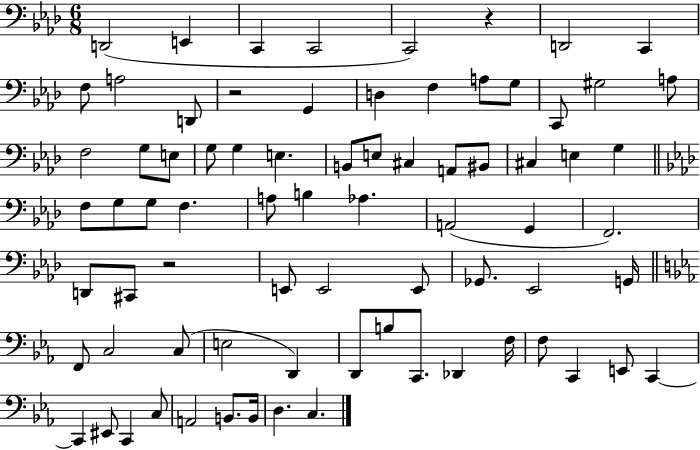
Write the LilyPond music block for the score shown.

{
  \clef bass
  \numericTimeSignature
  \time 6/8
  \key aes \major
  d,2( e,4 | c,4 c,2 | c,2) r4 | d,2 c,4 | \break f8 a2 d,8 | r2 g,4 | d4 f4 a8 g8 | c,8 gis2 a8 | \break f2 g8 e8 | g8 g4 e4. | b,8 e8 cis4 a,8 bis,8 | cis4 e4 g4 | \break \bar "||" \break \key aes \major f8 g8 g8 f4. | a8 b4 aes4. | a,2( g,4 | f,2.) | \break d,8 cis,8 r2 | e,8 e,2 e,8 | ges,8. ees,2 g,16 | \bar "||" \break \key ees \major f,8 c2 c8( | e2 d,4) | d,8 b8 c,8. des,4 f16 | f8 c,4 e,8 c,4~ | \break c,4 eis,8 c,4 c8 | a,2 b,8. b,16 | d4. c4. | \bar "|."
}